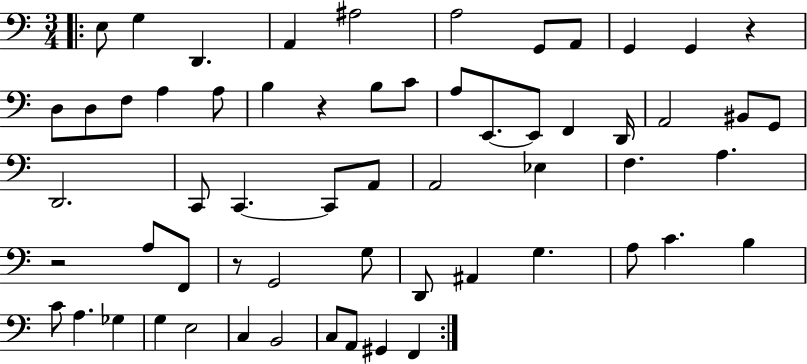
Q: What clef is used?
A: bass